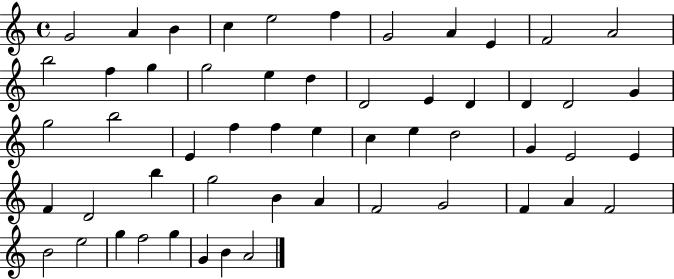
X:1
T:
M:C
L:1/8
K:C
G4 A2 B2 | c2 e4 f2 | G4 A2 E2 | F4 A4 |
b4 f2 g2 | g4 e2 d2 | D4 E2 D2 | D2 D4 G2 |
g4 b4 | E2 f2 f2 e2 | c2 e2 d4 | G2 E4 E2 |
F2 D4 b2 | g4 B2 A2 | F4 G4 | F2 A2 F4 |
B4 e4 | g2 f4 g2 | G2 B2 A4 |]